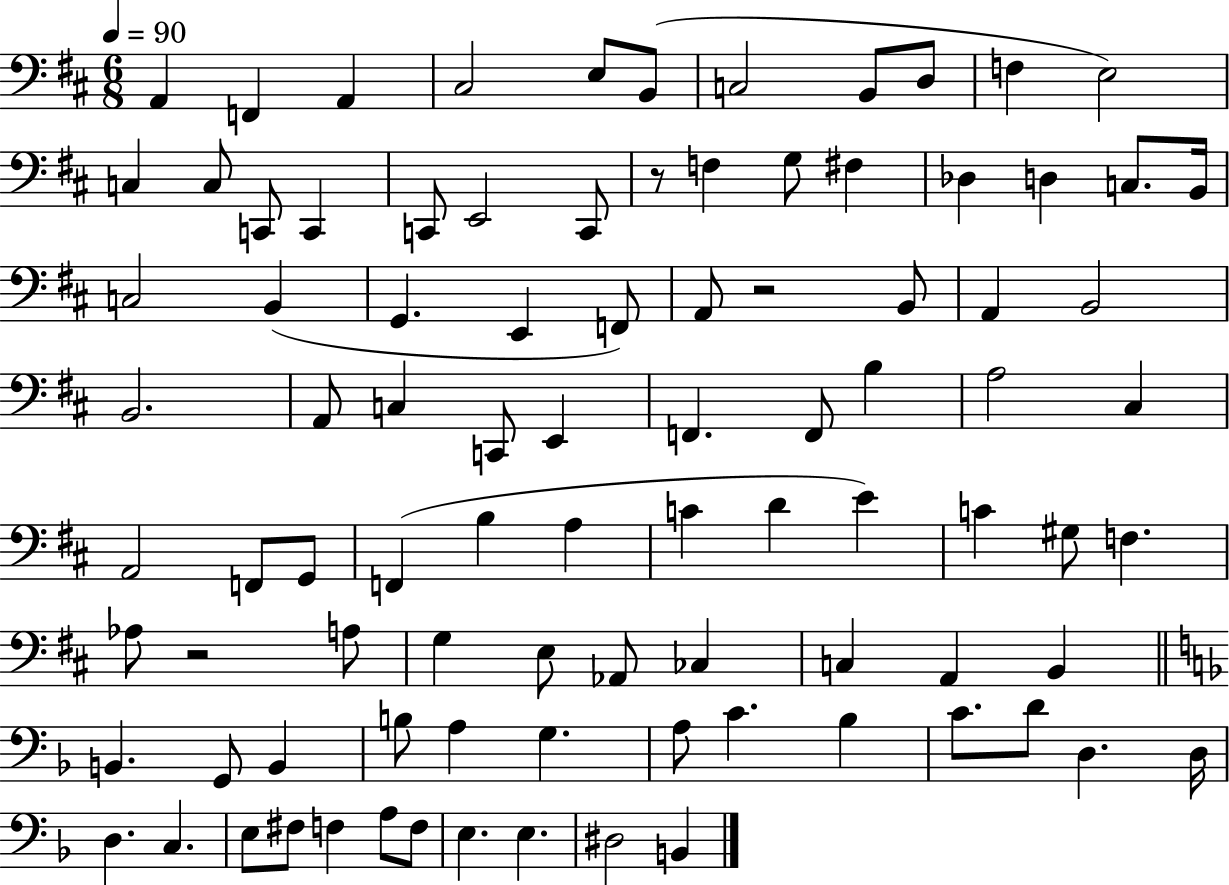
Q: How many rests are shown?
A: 3